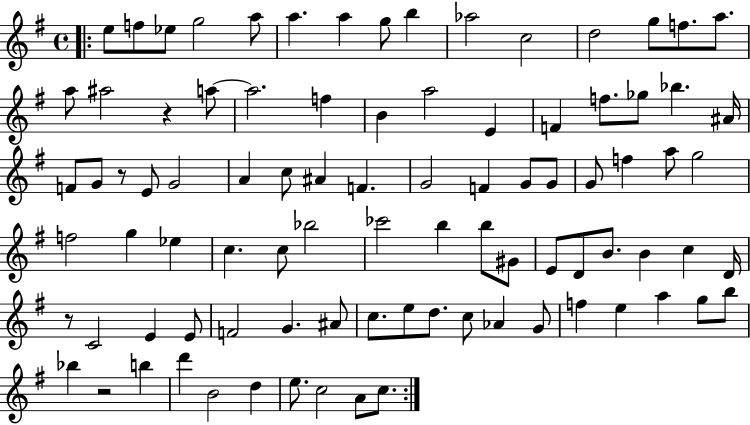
E5/e F5/e Eb5/e G5/h A5/e A5/q. A5/q G5/e B5/q Ab5/h C5/h D5/h G5/e F5/e. A5/e. A5/e A#5/h R/q A5/e A5/h. F5/q B4/q A5/h E4/q F4/q F5/e. Gb5/e Bb5/q. A#4/s F4/e G4/e R/e E4/e G4/h A4/q C5/e A#4/q F4/q. G4/h F4/q G4/e G4/e G4/e F5/q A5/e G5/h F5/h G5/q Eb5/q C5/q. C5/e Bb5/h Cb6/h B5/q B5/e G#4/e E4/e D4/e B4/e. B4/q C5/q D4/s R/e C4/h E4/q E4/e F4/h G4/q. A#4/e C5/e. E5/e D5/e. C5/e Ab4/q G4/e F5/q E5/q A5/q G5/e B5/e Bb5/q R/h B5/q D6/q B4/h D5/q E5/e. C5/h A4/e C5/e.